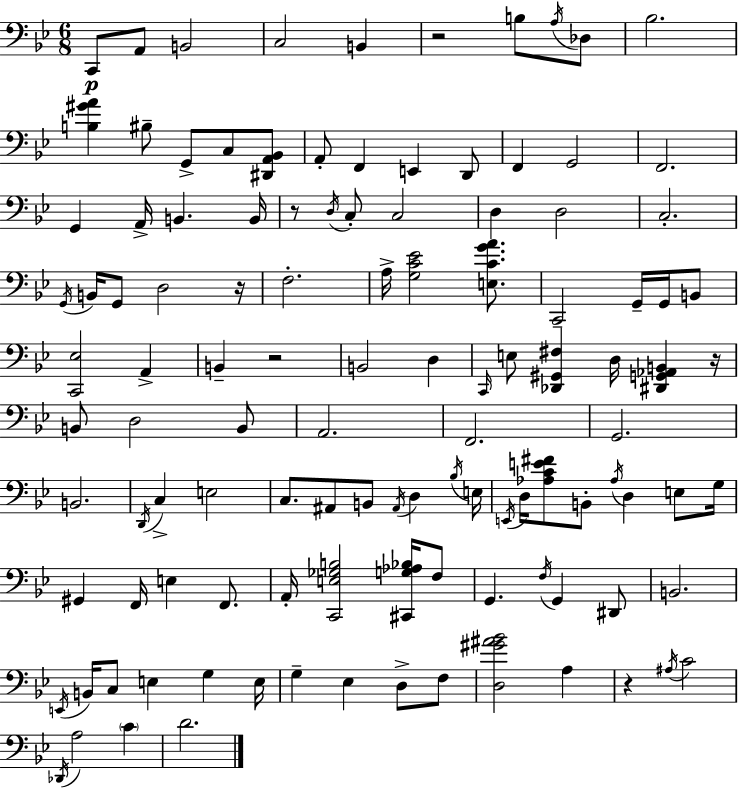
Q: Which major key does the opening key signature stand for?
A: Bb major